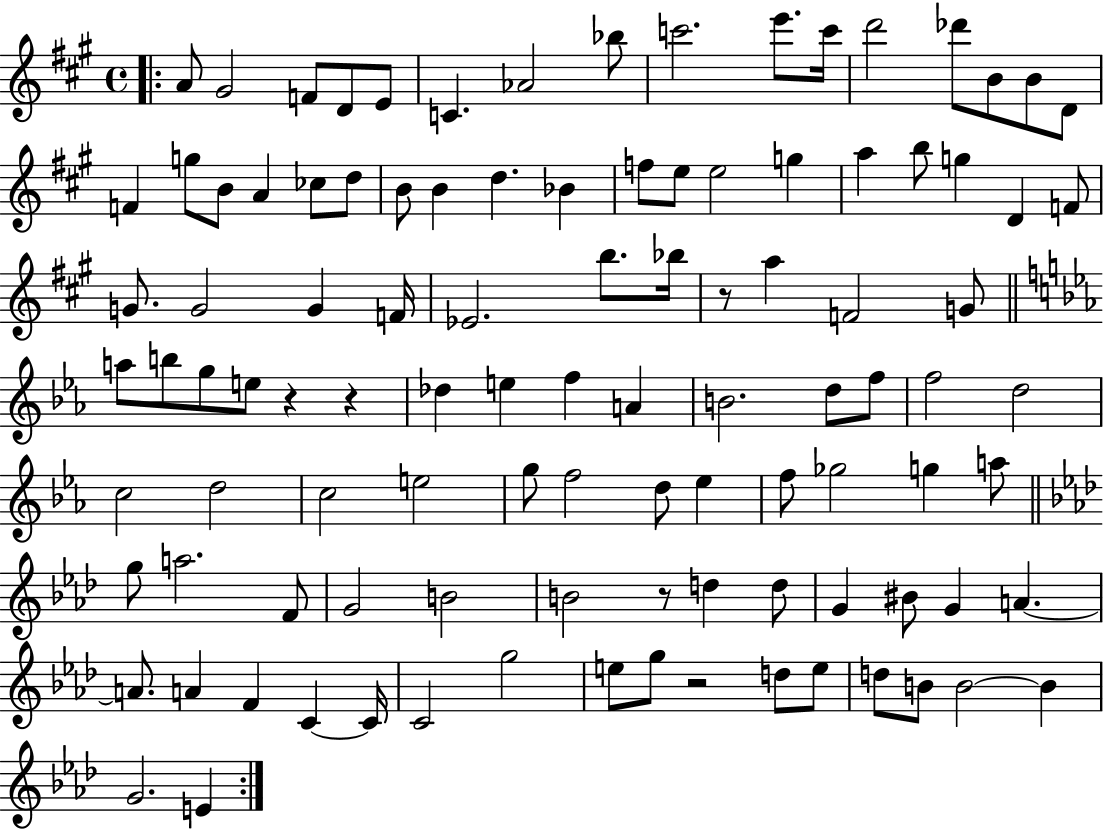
{
  \clef treble
  \time 4/4
  \defaultTimeSignature
  \key a \major
  \repeat volta 2 { \bar ".|:" a'8 gis'2 f'8 d'8 e'8 | c'4. aes'2 bes''8 | c'''2. e'''8. c'''16 | d'''2 des'''8 b'8 b'8 d'8 | \break f'4 g''8 b'8 a'4 ces''8 d''8 | b'8 b'4 d''4. bes'4 | f''8 e''8 e''2 g''4 | a''4 b''8 g''4 d'4 f'8 | \break g'8. g'2 g'4 f'16 | ees'2. b''8. bes''16 | r8 a''4 f'2 g'8 | \bar "||" \break \key ees \major a''8 b''8 g''8 e''8 r4 r4 | des''4 e''4 f''4 a'4 | b'2. d''8 f''8 | f''2 d''2 | \break c''2 d''2 | c''2 e''2 | g''8 f''2 d''8 ees''4 | f''8 ges''2 g''4 a''8 | \break \bar "||" \break \key aes \major g''8 a''2. f'8 | g'2 b'2 | b'2 r8 d''4 d''8 | g'4 bis'8 g'4 a'4.~ | \break a'8. a'4 f'4 c'4~ c'16 | c'2 g''2 | e''8 g''8 r2 d''8 e''8 | d''8 b'8 b'2~ b'4 | \break g'2. e'4 | }
}